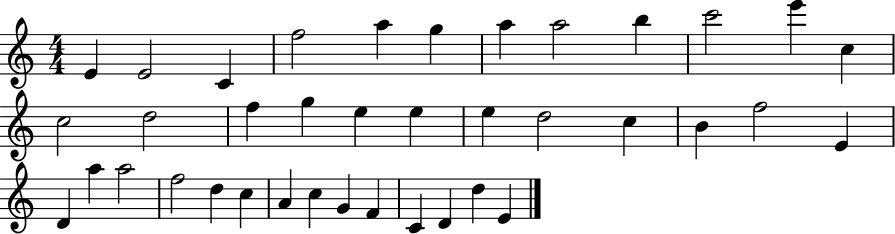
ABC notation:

X:1
T:
M:4/4
L:1/8
K:C
E2 E4 C2 | f4 a2 g2 | a2 a4 b2 | c'4 e'2 c2 |
c4 d4 | f2 g2 e2 e2 | e2 d4 c2 | B2 f4 E2 |
D2 a2 a4 | f4 d2 c2 | A2 c2 G2 F2 | C2 D2 d2 E2 |]